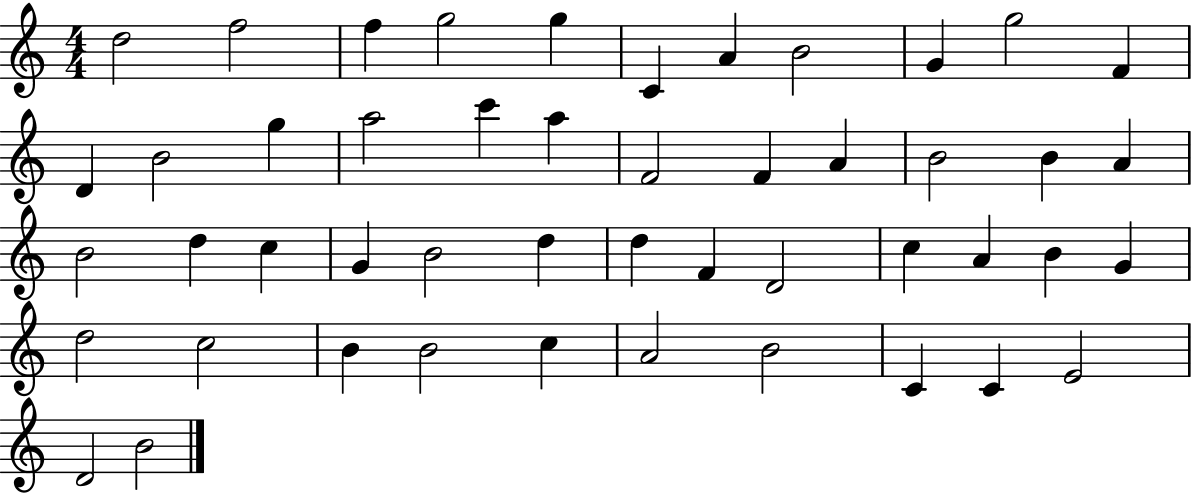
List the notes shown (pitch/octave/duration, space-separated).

D5/h F5/h F5/q G5/h G5/q C4/q A4/q B4/h G4/q G5/h F4/q D4/q B4/h G5/q A5/h C6/q A5/q F4/h F4/q A4/q B4/h B4/q A4/q B4/h D5/q C5/q G4/q B4/h D5/q D5/q F4/q D4/h C5/q A4/q B4/q G4/q D5/h C5/h B4/q B4/h C5/q A4/h B4/h C4/q C4/q E4/h D4/h B4/h